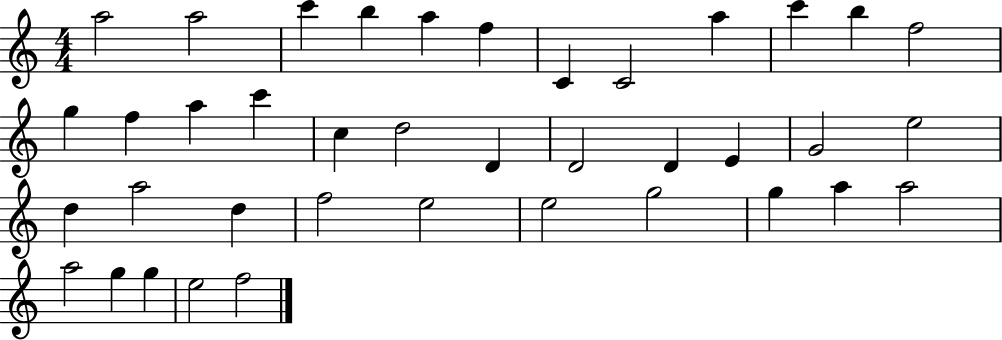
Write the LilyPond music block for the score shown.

{
  \clef treble
  \numericTimeSignature
  \time 4/4
  \key c \major
  a''2 a''2 | c'''4 b''4 a''4 f''4 | c'4 c'2 a''4 | c'''4 b''4 f''2 | \break g''4 f''4 a''4 c'''4 | c''4 d''2 d'4 | d'2 d'4 e'4 | g'2 e''2 | \break d''4 a''2 d''4 | f''2 e''2 | e''2 g''2 | g''4 a''4 a''2 | \break a''2 g''4 g''4 | e''2 f''2 | \bar "|."
}